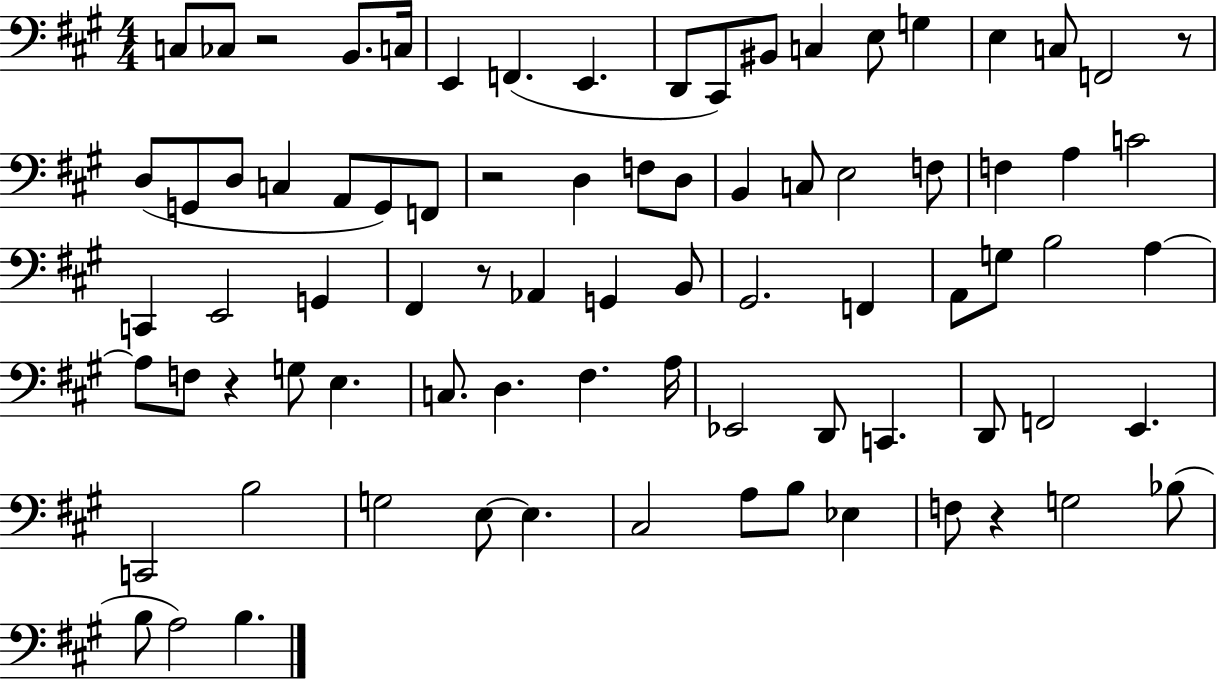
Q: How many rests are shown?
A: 6